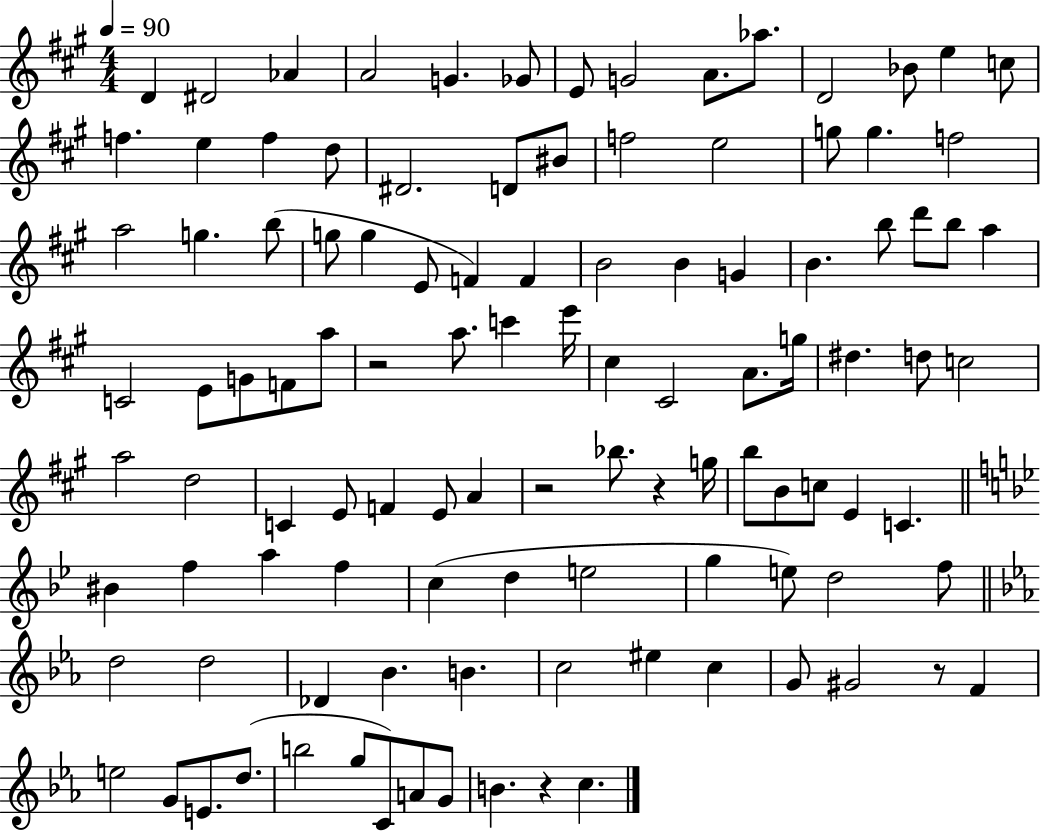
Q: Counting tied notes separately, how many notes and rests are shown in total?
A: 109